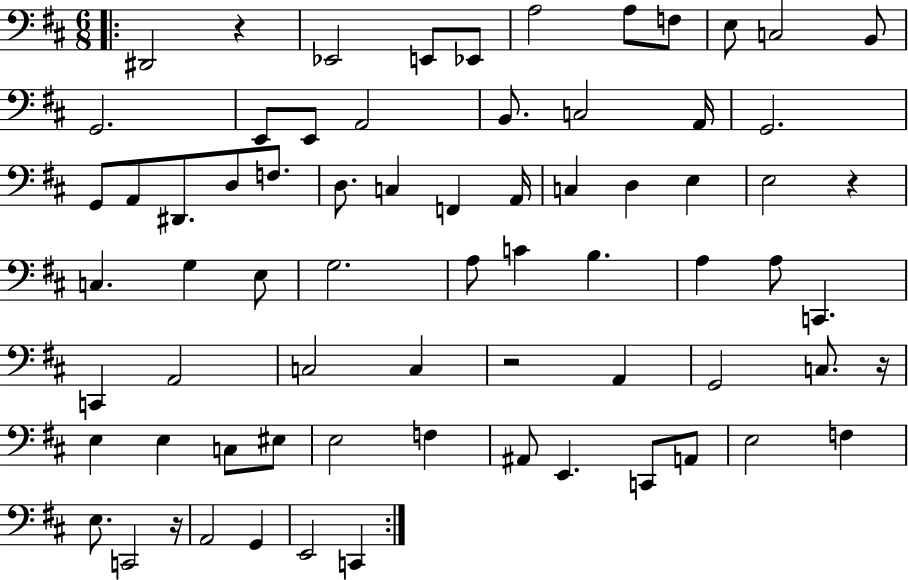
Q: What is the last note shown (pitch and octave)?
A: C2